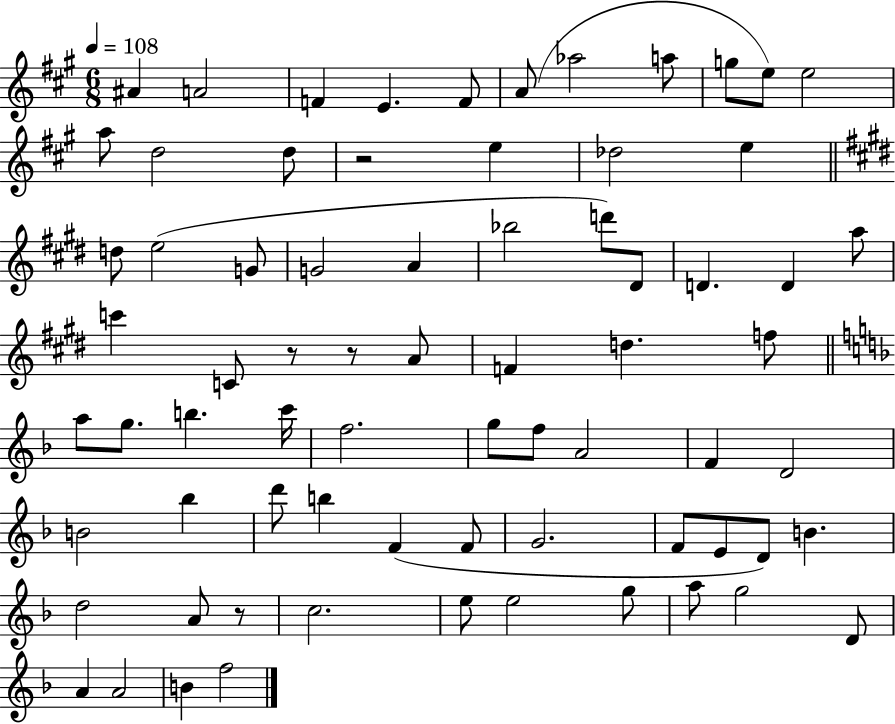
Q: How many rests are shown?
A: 4